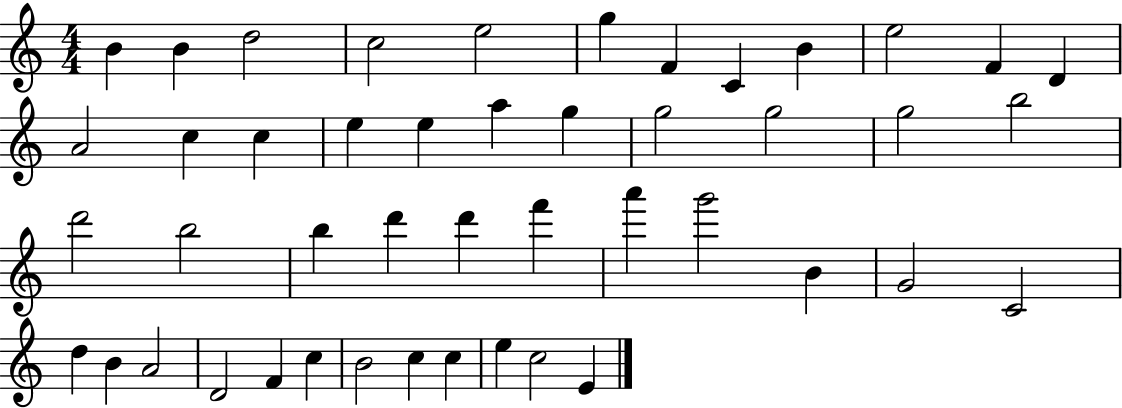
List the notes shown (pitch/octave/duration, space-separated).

B4/q B4/q D5/h C5/h E5/h G5/q F4/q C4/q B4/q E5/h F4/q D4/q A4/h C5/q C5/q E5/q E5/q A5/q G5/q G5/h G5/h G5/h B5/h D6/h B5/h B5/q D6/q D6/q F6/q A6/q G6/h B4/q G4/h C4/h D5/q B4/q A4/h D4/h F4/q C5/q B4/h C5/q C5/q E5/q C5/h E4/q